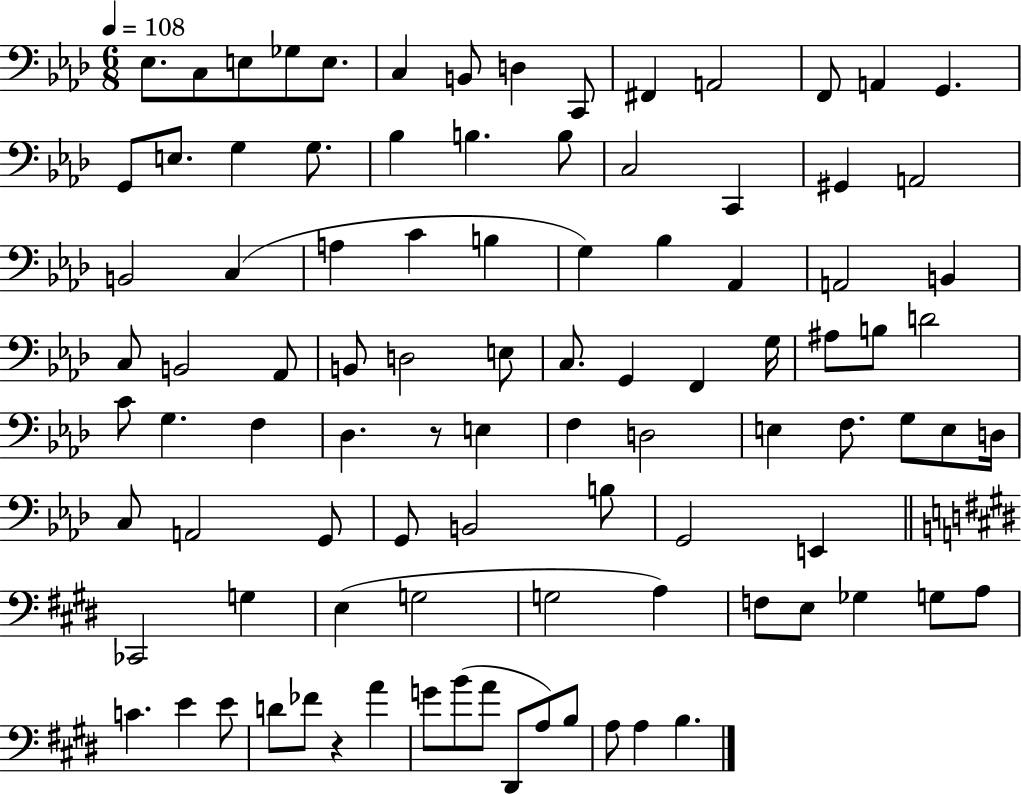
{
  \clef bass
  \numericTimeSignature
  \time 6/8
  \key aes \major
  \tempo 4 = 108
  ees8. c8 e8 ges8 e8. | c4 b,8 d4 c,8 | fis,4 a,2 | f,8 a,4 g,4. | \break g,8 e8. g4 g8. | bes4 b4. b8 | c2 c,4 | gis,4 a,2 | \break b,2 c4( | a4 c'4 b4 | g4) bes4 aes,4 | a,2 b,4 | \break c8 b,2 aes,8 | b,8 d2 e8 | c8. g,4 f,4 g16 | ais8 b8 d'2 | \break c'8 g4. f4 | des4. r8 e4 | f4 d2 | e4 f8. g8 e8 d16 | \break c8 a,2 g,8 | g,8 b,2 b8 | g,2 e,4 | \bar "||" \break \key e \major ces,2 g4 | e4( g2 | g2 a4) | f8 e8 ges4 g8 a8 | \break c'4. e'4 e'8 | d'8 fes'8 r4 a'4 | g'8 b'8( a'8 dis,8 a8) b8 | a8 a4 b4. | \break \bar "|."
}